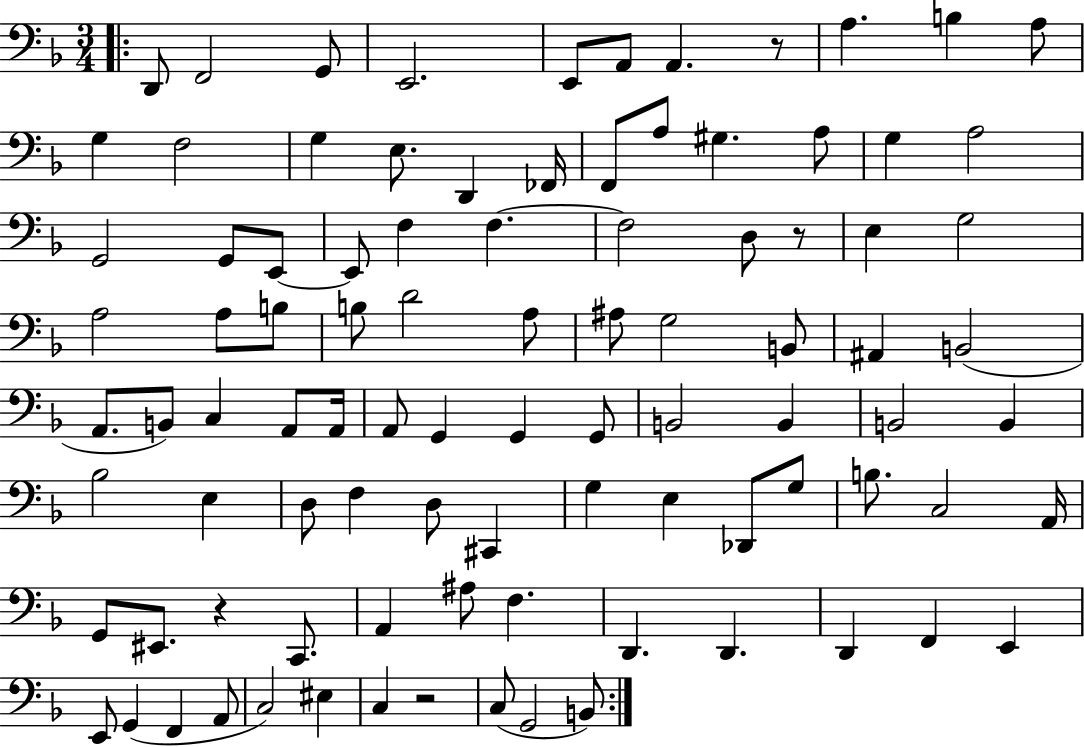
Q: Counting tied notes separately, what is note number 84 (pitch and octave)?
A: A2